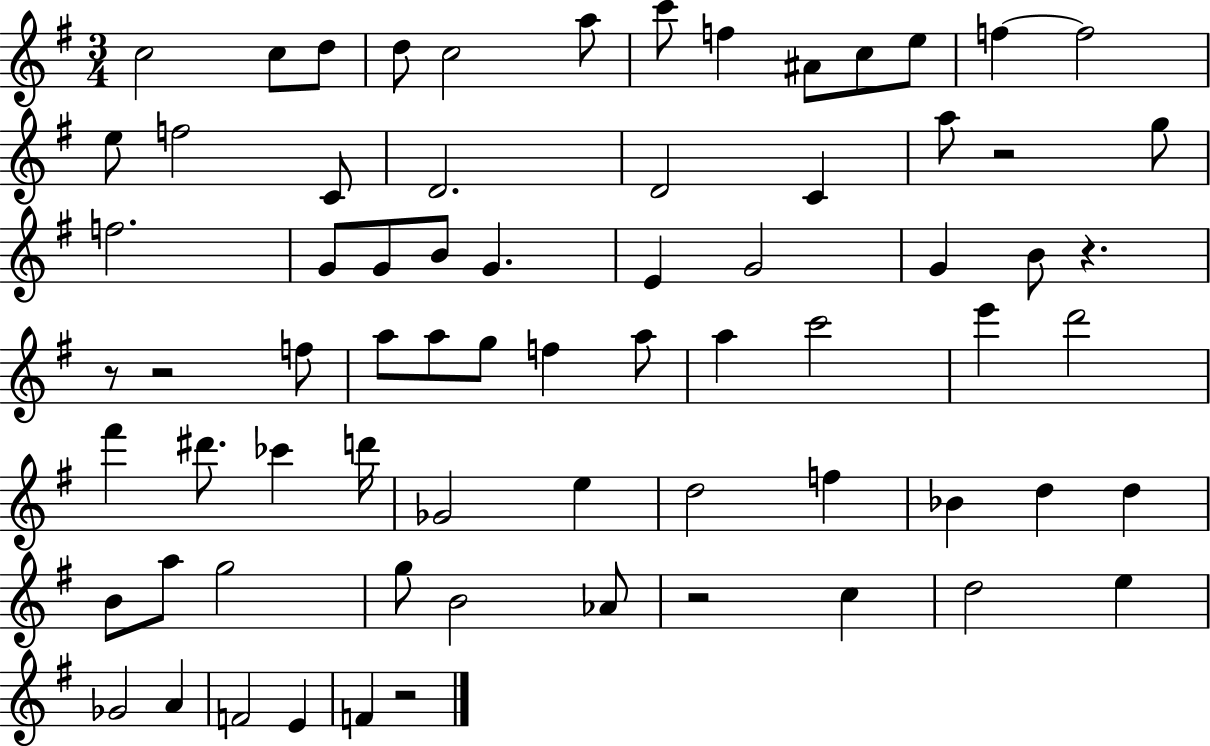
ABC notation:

X:1
T:
M:3/4
L:1/8
K:G
c4 c d | d c4 a | c' =f2 ^A c e | =f2- =f4 |
e =f4 C | D6 | D4 C2 | a z4 g |
=f6 | G G B G3 | E2 G4 | G2 B z3 |
z z4 =f | a a g =f2 a | a2 c'4 | e'2 d'4 |
f'2 ^d'3/2 _c'2 =d'/2 | _G4 e2 | d4 =f2 | _B2 d2 d2 |
B a g4 | g B4 _A | z4 c2 | d4 e2 |
_G4 A2 | =F4 E2 | =F2 z4 |]